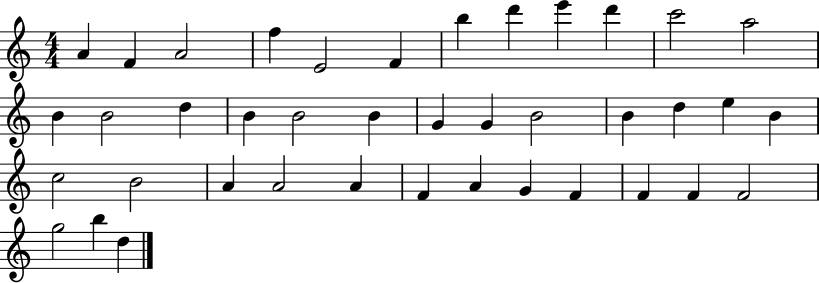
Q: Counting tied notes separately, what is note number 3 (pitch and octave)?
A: A4